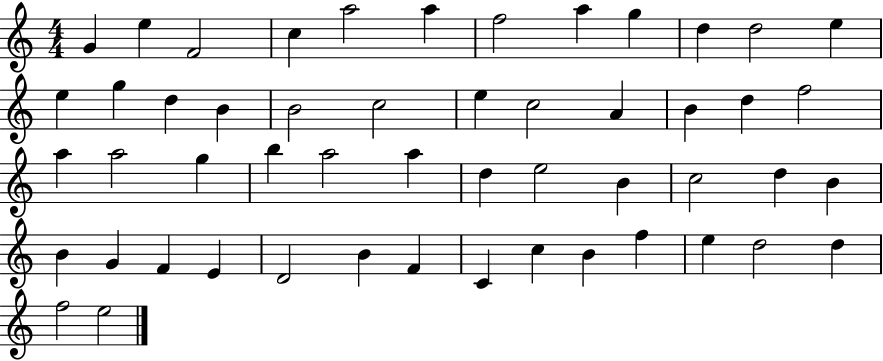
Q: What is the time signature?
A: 4/4